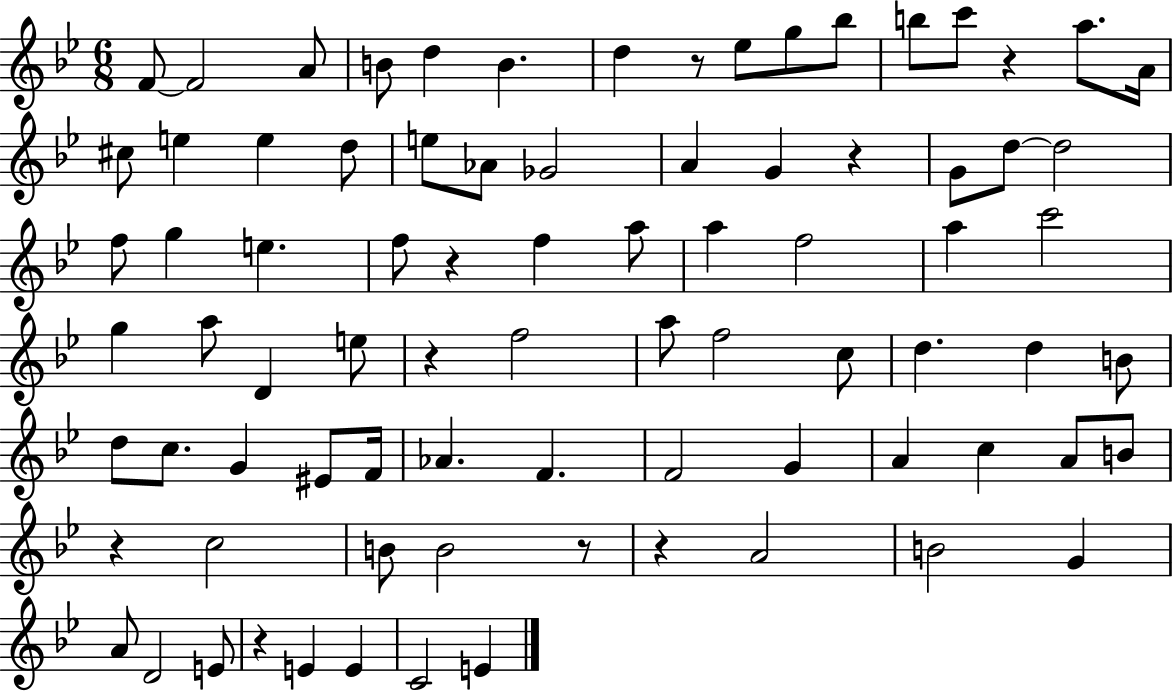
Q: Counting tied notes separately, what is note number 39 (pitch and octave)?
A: D4